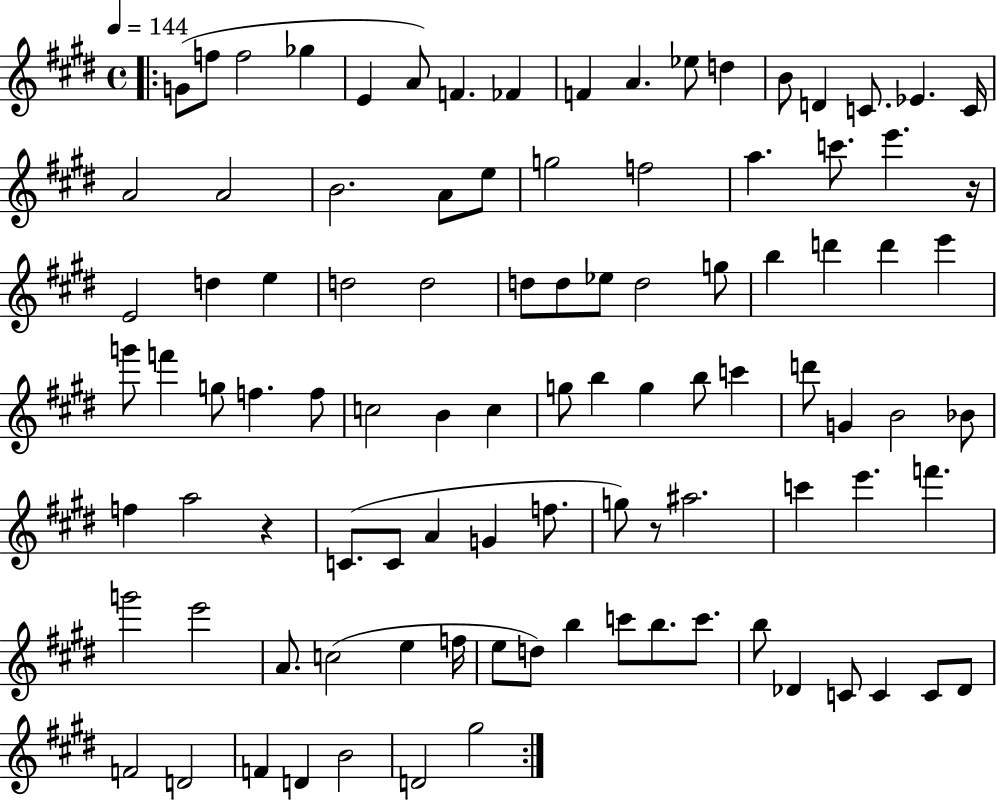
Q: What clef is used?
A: treble